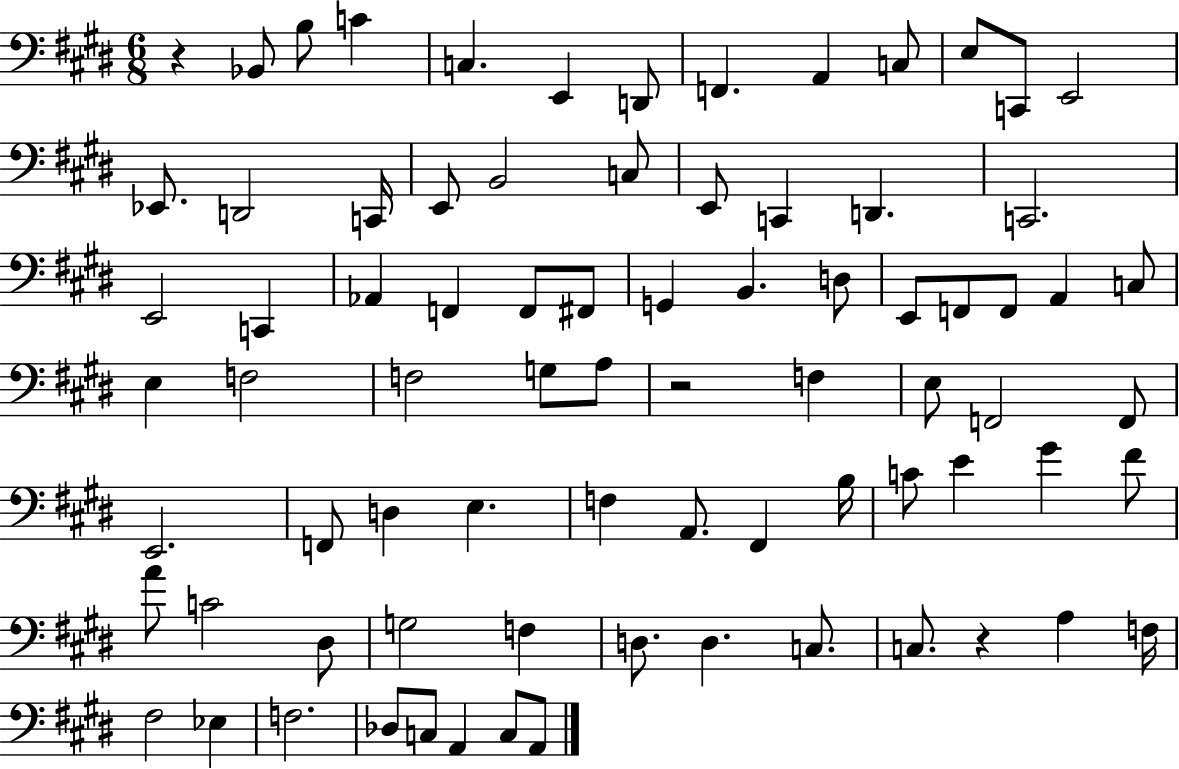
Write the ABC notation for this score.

X:1
T:
M:6/8
L:1/8
K:E clef=bass
z2 _B,, =B, =C2 | =C,3 E,,2 =D,, | =F,,3 A,,2 =C, | E, =C,, E,,4 |
_E,,3/2 =D,,4 =C,,/2 | E,, B,,4 =C, | E,, =C,,2 =D,,3 | =C,,6 |
E,,4 =C,,2 | _A,,2 =F,,2 =F,, ^F,, | =G,,2 B,,3 =D, | E,, =F,, =F,, A,,2 =C, |
E,2 =F,4 | =F,4 =G, A, | z4 =F,2 | E, =F,,4 =F,, |
E,,6 | =F,, =D,2 E,3 | =F,2 A,,3/2 ^F,,2 B,/2 | =C E2 G2 F |
A =C4 D, | =G,4 =F,2 | =D,3/2 =D,3 =C,3/2 | =C,3/2 z2 A,2 =F,/2 |
F,4 _E,2 | =F,6 | _D, =C, A,,2 =C, A,, |]